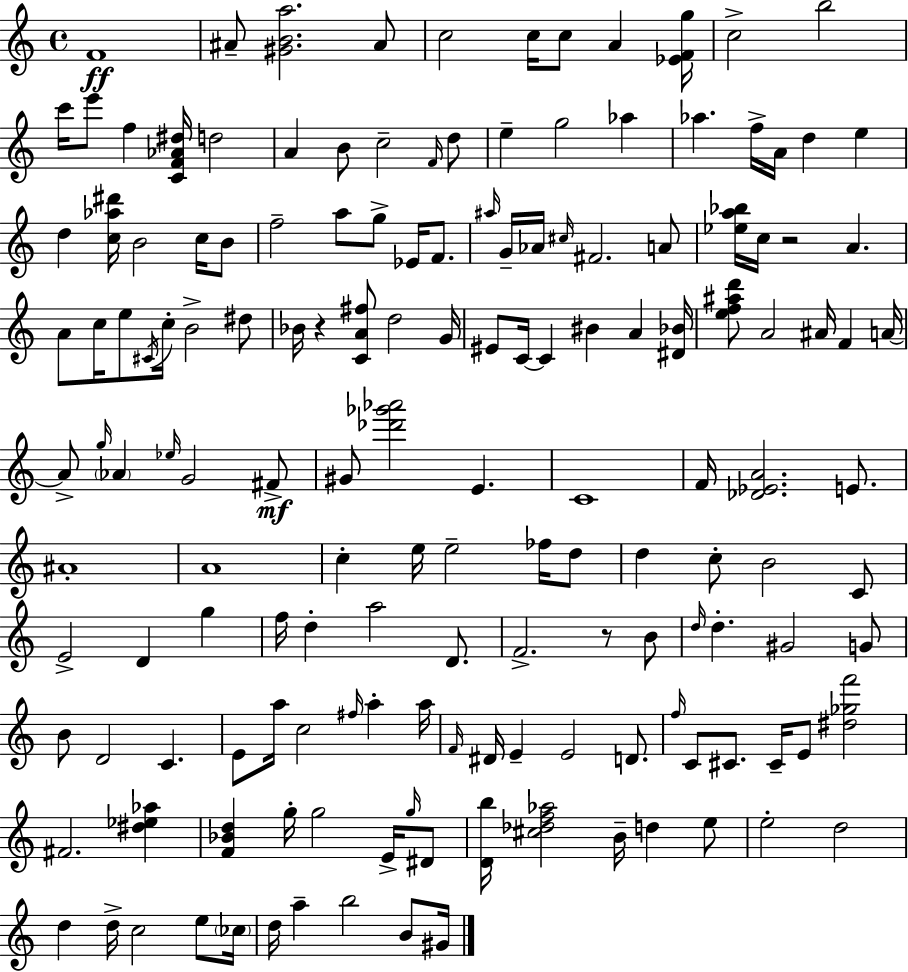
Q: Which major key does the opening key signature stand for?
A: C major